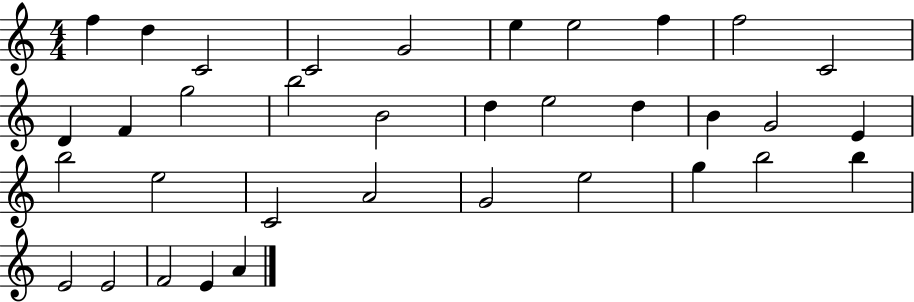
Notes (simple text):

F5/q D5/q C4/h C4/h G4/h E5/q E5/h F5/q F5/h C4/h D4/q F4/q G5/h B5/h B4/h D5/q E5/h D5/q B4/q G4/h E4/q B5/h E5/h C4/h A4/h G4/h E5/h G5/q B5/h B5/q E4/h E4/h F4/h E4/q A4/q